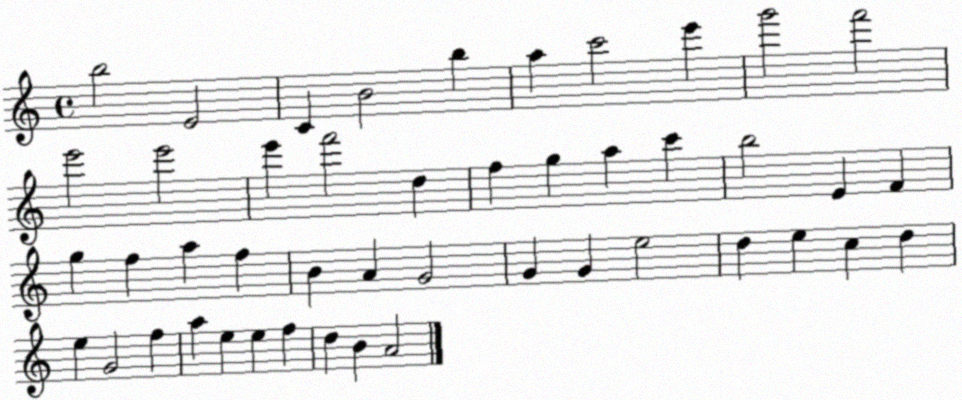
X:1
T:
M:C
L:1/8
K:C
b4 E4 | C2 B4 b2 | a2 c'4 e'2 | g'4 f'4 |
e'4 e'4 | e'2 f'4 d2 | f2 g2 a2 c'2 | b4 E2 F2 |
g2 f2 a2 f2 | B2 A2 G4 | G2 G2 e4 | d2 e2 c2 d2 |
e2 G4 f2 | a2 e2 e2 f2 | d2 B2 A4 |]